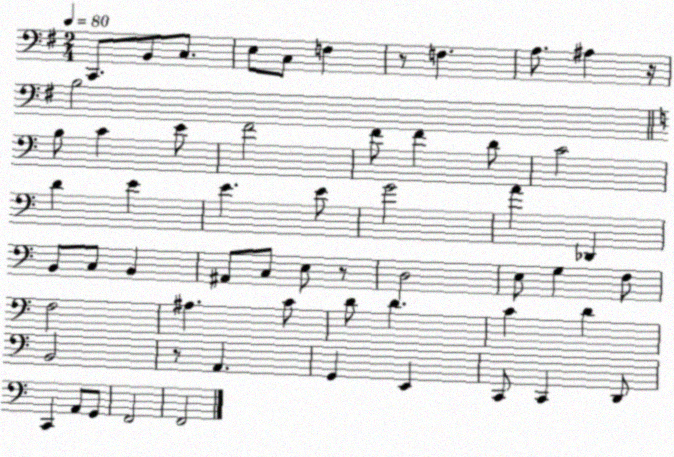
X:1
T:
M:2/4
L:1/8
Q:1/4=80
K:G clef=bass
C,,3/2 B,, C,3/2 | E, C, =F,2 | z =F,3 | A,3/2 ^A,2 z/2 |
B,4 ||
K:C clef=bass
B, C2 E | F4 | F F2 D | C4 |
D2 E2 | E3 E | G4 | A2 _D,,2 |
B,, C, B,,2 | ^A,, C, E, z | D,4 | E, G,2 F, |
F,4 | ^A,3 C | D D3 | C2 D2 |
B,,4 | z A,,3 | G,,2 E,,2 | C,, C,,2 D,, |
C,,2 A,, G,, | F,,4 | F,,4 |]